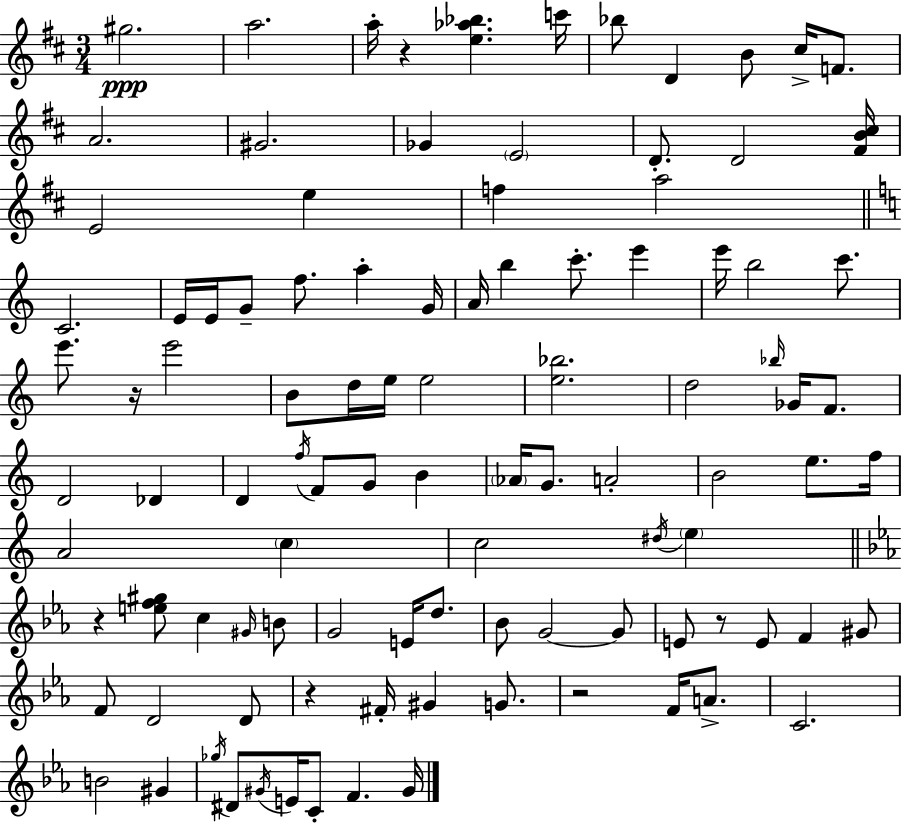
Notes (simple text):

G#5/h. A5/h. A5/s R/q [E5,Ab5,Bb5]/q. C6/s Bb5/e D4/q B4/e C#5/s F4/e. A4/h. G#4/h. Gb4/q E4/h D4/e. D4/h [F#4,B4,C#5]/s E4/h E5/q F5/q A5/h C4/h. E4/s E4/s G4/e F5/e. A5/q G4/s A4/s B5/q C6/e. E6/q E6/s B5/h C6/e. E6/e. R/s E6/h B4/e D5/s E5/s E5/h [E5,Bb5]/h. D5/h {Bb5/s} Gb4/s F4/e. D4/h Db4/q D4/q {F5/s} F4/e G4/e B4/q Ab4/s G4/e. A4/h B4/h E5/e. F5/s A4/h C5/q C5/h {D#5/s} E5/q R/q [E5,F5,G#5]/e C5/q {G#4/s} B4/e G4/h E4/s D5/e. Bb4/e G4/h G4/e E4/e R/e E4/e F4/q G#4/e F4/e D4/h D4/e R/q F#4/s G#4/q G4/e. R/h F4/s A4/e. C4/h. B4/h G#4/q {Gb5/s} D#4/e {G#4/s} E4/s C4/e F4/q. G#4/s